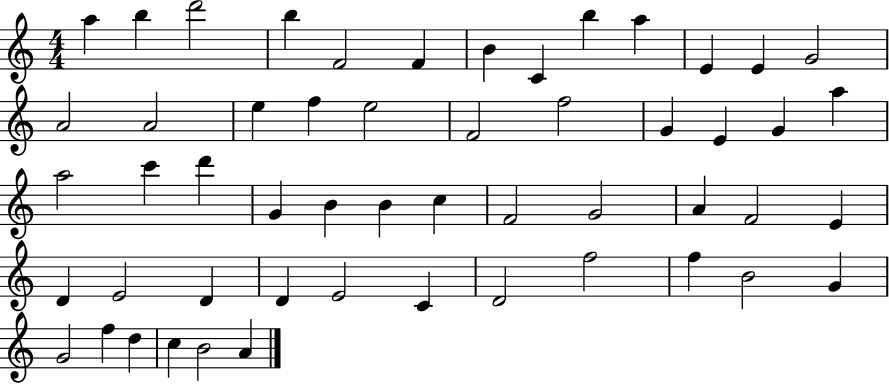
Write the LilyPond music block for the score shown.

{
  \clef treble
  \numericTimeSignature
  \time 4/4
  \key c \major
  a''4 b''4 d'''2 | b''4 f'2 f'4 | b'4 c'4 b''4 a''4 | e'4 e'4 g'2 | \break a'2 a'2 | e''4 f''4 e''2 | f'2 f''2 | g'4 e'4 g'4 a''4 | \break a''2 c'''4 d'''4 | g'4 b'4 b'4 c''4 | f'2 g'2 | a'4 f'2 e'4 | \break d'4 e'2 d'4 | d'4 e'2 c'4 | d'2 f''2 | f''4 b'2 g'4 | \break g'2 f''4 d''4 | c''4 b'2 a'4 | \bar "|."
}